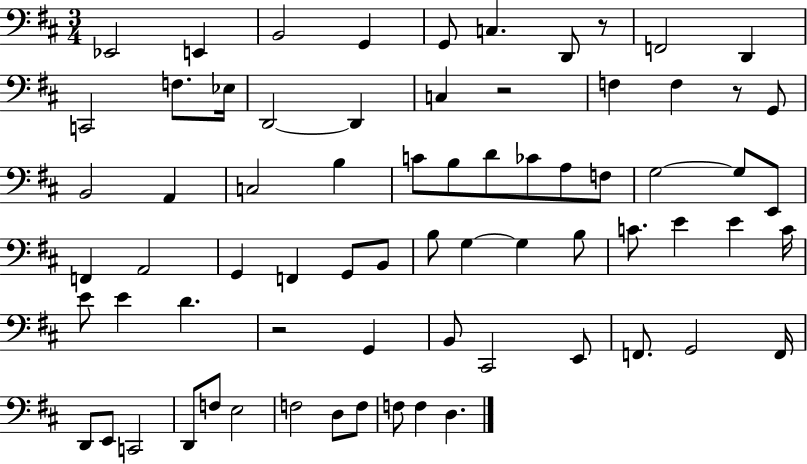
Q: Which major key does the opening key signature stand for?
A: D major